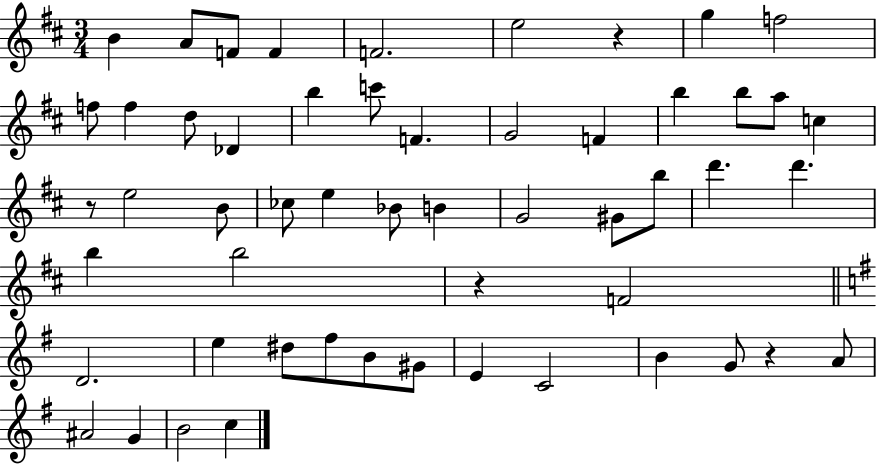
{
  \clef treble
  \numericTimeSignature
  \time 3/4
  \key d \major
  b'4 a'8 f'8 f'4 | f'2. | e''2 r4 | g''4 f''2 | \break f''8 f''4 d''8 des'4 | b''4 c'''8 f'4. | g'2 f'4 | b''4 b''8 a''8 c''4 | \break r8 e''2 b'8 | ces''8 e''4 bes'8 b'4 | g'2 gis'8 b''8 | d'''4. d'''4. | \break b''4 b''2 | r4 f'2 | \bar "||" \break \key g \major d'2. | e''4 dis''8 fis''8 b'8 gis'8 | e'4 c'2 | b'4 g'8 r4 a'8 | \break ais'2 g'4 | b'2 c''4 | \bar "|."
}